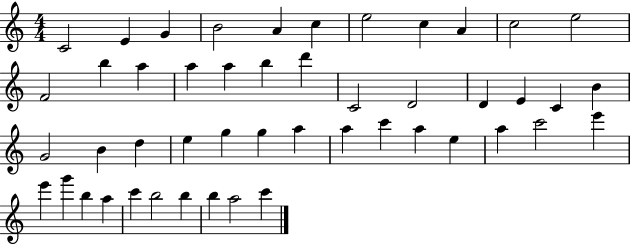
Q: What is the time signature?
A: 4/4